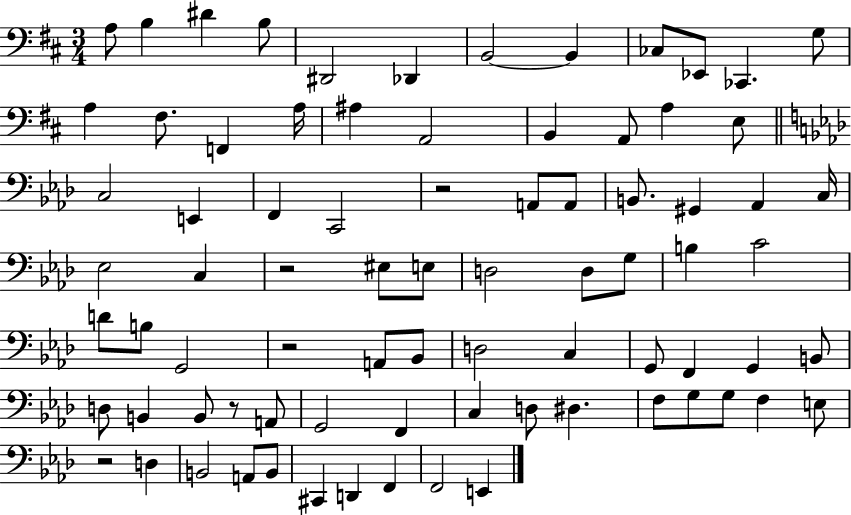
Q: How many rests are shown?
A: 5